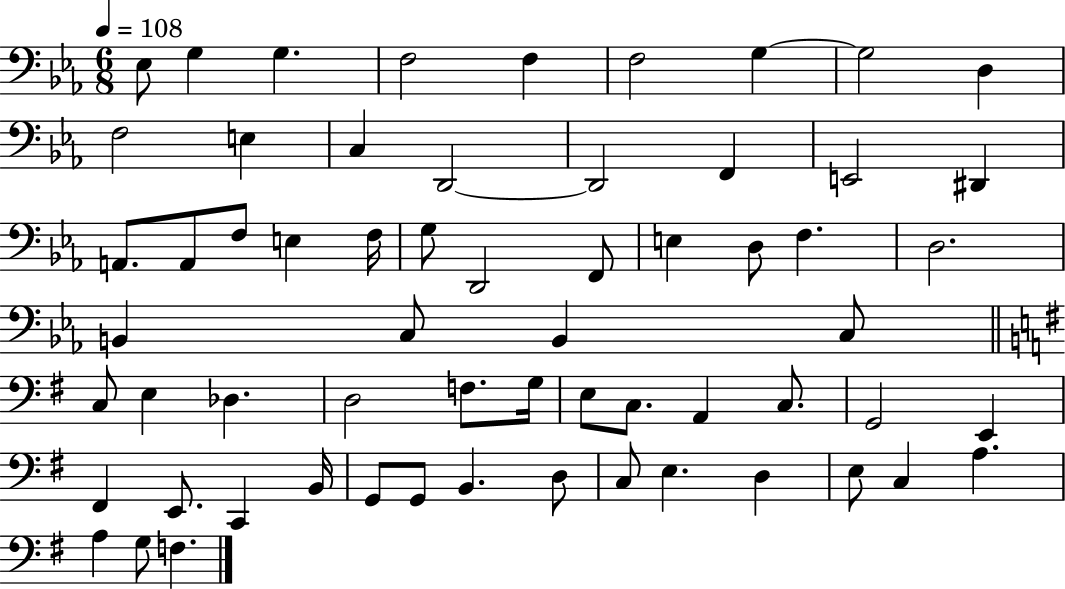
Eb3/e G3/q G3/q. F3/h F3/q F3/h G3/q G3/h D3/q F3/h E3/q C3/q D2/h D2/h F2/q E2/h D#2/q A2/e. A2/e F3/e E3/q F3/s G3/e D2/h F2/e E3/q D3/e F3/q. D3/h. B2/q C3/e B2/q C3/e C3/e E3/q Db3/q. D3/h F3/e. G3/s E3/e C3/e. A2/q C3/e. G2/h E2/q F#2/q E2/e. C2/q B2/s G2/e G2/e B2/q. D3/e C3/e E3/q. D3/q E3/e C3/q A3/q. A3/q G3/e F3/q.